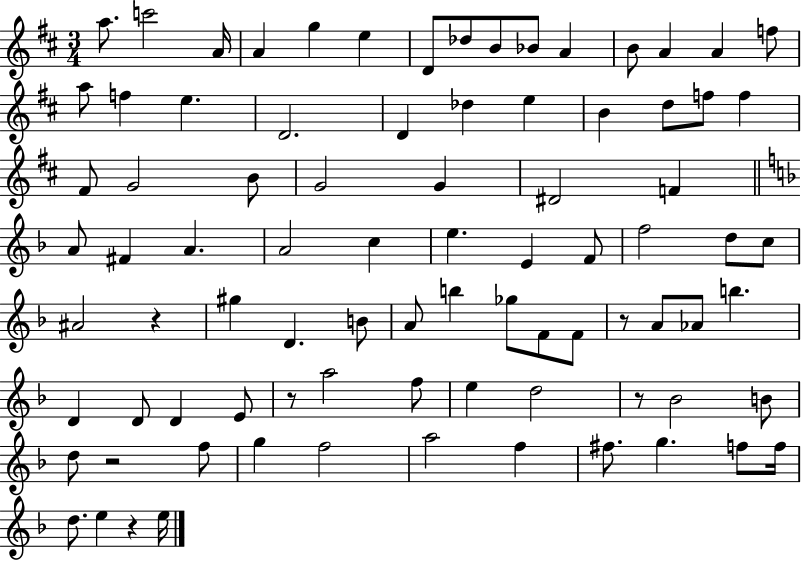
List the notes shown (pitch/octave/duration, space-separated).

A5/e. C6/h A4/s A4/q G5/q E5/q D4/e Db5/e B4/e Bb4/e A4/q B4/e A4/q A4/q F5/e A5/e F5/q E5/q. D4/h. D4/q Db5/q E5/q B4/q D5/e F5/e F5/q F#4/e G4/h B4/e G4/h G4/q D#4/h F4/q A4/e F#4/q A4/q. A4/h C5/q E5/q. E4/q F4/e F5/h D5/e C5/e A#4/h R/q G#5/q D4/q. B4/e A4/e B5/q Gb5/e F4/e F4/e R/e A4/e Ab4/e B5/q. D4/q D4/e D4/q E4/e R/e A5/h F5/e E5/q D5/h R/e Bb4/h B4/e D5/e R/h F5/e G5/q F5/h A5/h F5/q F#5/e. G5/q. F5/e F5/s D5/e. E5/q R/q E5/s